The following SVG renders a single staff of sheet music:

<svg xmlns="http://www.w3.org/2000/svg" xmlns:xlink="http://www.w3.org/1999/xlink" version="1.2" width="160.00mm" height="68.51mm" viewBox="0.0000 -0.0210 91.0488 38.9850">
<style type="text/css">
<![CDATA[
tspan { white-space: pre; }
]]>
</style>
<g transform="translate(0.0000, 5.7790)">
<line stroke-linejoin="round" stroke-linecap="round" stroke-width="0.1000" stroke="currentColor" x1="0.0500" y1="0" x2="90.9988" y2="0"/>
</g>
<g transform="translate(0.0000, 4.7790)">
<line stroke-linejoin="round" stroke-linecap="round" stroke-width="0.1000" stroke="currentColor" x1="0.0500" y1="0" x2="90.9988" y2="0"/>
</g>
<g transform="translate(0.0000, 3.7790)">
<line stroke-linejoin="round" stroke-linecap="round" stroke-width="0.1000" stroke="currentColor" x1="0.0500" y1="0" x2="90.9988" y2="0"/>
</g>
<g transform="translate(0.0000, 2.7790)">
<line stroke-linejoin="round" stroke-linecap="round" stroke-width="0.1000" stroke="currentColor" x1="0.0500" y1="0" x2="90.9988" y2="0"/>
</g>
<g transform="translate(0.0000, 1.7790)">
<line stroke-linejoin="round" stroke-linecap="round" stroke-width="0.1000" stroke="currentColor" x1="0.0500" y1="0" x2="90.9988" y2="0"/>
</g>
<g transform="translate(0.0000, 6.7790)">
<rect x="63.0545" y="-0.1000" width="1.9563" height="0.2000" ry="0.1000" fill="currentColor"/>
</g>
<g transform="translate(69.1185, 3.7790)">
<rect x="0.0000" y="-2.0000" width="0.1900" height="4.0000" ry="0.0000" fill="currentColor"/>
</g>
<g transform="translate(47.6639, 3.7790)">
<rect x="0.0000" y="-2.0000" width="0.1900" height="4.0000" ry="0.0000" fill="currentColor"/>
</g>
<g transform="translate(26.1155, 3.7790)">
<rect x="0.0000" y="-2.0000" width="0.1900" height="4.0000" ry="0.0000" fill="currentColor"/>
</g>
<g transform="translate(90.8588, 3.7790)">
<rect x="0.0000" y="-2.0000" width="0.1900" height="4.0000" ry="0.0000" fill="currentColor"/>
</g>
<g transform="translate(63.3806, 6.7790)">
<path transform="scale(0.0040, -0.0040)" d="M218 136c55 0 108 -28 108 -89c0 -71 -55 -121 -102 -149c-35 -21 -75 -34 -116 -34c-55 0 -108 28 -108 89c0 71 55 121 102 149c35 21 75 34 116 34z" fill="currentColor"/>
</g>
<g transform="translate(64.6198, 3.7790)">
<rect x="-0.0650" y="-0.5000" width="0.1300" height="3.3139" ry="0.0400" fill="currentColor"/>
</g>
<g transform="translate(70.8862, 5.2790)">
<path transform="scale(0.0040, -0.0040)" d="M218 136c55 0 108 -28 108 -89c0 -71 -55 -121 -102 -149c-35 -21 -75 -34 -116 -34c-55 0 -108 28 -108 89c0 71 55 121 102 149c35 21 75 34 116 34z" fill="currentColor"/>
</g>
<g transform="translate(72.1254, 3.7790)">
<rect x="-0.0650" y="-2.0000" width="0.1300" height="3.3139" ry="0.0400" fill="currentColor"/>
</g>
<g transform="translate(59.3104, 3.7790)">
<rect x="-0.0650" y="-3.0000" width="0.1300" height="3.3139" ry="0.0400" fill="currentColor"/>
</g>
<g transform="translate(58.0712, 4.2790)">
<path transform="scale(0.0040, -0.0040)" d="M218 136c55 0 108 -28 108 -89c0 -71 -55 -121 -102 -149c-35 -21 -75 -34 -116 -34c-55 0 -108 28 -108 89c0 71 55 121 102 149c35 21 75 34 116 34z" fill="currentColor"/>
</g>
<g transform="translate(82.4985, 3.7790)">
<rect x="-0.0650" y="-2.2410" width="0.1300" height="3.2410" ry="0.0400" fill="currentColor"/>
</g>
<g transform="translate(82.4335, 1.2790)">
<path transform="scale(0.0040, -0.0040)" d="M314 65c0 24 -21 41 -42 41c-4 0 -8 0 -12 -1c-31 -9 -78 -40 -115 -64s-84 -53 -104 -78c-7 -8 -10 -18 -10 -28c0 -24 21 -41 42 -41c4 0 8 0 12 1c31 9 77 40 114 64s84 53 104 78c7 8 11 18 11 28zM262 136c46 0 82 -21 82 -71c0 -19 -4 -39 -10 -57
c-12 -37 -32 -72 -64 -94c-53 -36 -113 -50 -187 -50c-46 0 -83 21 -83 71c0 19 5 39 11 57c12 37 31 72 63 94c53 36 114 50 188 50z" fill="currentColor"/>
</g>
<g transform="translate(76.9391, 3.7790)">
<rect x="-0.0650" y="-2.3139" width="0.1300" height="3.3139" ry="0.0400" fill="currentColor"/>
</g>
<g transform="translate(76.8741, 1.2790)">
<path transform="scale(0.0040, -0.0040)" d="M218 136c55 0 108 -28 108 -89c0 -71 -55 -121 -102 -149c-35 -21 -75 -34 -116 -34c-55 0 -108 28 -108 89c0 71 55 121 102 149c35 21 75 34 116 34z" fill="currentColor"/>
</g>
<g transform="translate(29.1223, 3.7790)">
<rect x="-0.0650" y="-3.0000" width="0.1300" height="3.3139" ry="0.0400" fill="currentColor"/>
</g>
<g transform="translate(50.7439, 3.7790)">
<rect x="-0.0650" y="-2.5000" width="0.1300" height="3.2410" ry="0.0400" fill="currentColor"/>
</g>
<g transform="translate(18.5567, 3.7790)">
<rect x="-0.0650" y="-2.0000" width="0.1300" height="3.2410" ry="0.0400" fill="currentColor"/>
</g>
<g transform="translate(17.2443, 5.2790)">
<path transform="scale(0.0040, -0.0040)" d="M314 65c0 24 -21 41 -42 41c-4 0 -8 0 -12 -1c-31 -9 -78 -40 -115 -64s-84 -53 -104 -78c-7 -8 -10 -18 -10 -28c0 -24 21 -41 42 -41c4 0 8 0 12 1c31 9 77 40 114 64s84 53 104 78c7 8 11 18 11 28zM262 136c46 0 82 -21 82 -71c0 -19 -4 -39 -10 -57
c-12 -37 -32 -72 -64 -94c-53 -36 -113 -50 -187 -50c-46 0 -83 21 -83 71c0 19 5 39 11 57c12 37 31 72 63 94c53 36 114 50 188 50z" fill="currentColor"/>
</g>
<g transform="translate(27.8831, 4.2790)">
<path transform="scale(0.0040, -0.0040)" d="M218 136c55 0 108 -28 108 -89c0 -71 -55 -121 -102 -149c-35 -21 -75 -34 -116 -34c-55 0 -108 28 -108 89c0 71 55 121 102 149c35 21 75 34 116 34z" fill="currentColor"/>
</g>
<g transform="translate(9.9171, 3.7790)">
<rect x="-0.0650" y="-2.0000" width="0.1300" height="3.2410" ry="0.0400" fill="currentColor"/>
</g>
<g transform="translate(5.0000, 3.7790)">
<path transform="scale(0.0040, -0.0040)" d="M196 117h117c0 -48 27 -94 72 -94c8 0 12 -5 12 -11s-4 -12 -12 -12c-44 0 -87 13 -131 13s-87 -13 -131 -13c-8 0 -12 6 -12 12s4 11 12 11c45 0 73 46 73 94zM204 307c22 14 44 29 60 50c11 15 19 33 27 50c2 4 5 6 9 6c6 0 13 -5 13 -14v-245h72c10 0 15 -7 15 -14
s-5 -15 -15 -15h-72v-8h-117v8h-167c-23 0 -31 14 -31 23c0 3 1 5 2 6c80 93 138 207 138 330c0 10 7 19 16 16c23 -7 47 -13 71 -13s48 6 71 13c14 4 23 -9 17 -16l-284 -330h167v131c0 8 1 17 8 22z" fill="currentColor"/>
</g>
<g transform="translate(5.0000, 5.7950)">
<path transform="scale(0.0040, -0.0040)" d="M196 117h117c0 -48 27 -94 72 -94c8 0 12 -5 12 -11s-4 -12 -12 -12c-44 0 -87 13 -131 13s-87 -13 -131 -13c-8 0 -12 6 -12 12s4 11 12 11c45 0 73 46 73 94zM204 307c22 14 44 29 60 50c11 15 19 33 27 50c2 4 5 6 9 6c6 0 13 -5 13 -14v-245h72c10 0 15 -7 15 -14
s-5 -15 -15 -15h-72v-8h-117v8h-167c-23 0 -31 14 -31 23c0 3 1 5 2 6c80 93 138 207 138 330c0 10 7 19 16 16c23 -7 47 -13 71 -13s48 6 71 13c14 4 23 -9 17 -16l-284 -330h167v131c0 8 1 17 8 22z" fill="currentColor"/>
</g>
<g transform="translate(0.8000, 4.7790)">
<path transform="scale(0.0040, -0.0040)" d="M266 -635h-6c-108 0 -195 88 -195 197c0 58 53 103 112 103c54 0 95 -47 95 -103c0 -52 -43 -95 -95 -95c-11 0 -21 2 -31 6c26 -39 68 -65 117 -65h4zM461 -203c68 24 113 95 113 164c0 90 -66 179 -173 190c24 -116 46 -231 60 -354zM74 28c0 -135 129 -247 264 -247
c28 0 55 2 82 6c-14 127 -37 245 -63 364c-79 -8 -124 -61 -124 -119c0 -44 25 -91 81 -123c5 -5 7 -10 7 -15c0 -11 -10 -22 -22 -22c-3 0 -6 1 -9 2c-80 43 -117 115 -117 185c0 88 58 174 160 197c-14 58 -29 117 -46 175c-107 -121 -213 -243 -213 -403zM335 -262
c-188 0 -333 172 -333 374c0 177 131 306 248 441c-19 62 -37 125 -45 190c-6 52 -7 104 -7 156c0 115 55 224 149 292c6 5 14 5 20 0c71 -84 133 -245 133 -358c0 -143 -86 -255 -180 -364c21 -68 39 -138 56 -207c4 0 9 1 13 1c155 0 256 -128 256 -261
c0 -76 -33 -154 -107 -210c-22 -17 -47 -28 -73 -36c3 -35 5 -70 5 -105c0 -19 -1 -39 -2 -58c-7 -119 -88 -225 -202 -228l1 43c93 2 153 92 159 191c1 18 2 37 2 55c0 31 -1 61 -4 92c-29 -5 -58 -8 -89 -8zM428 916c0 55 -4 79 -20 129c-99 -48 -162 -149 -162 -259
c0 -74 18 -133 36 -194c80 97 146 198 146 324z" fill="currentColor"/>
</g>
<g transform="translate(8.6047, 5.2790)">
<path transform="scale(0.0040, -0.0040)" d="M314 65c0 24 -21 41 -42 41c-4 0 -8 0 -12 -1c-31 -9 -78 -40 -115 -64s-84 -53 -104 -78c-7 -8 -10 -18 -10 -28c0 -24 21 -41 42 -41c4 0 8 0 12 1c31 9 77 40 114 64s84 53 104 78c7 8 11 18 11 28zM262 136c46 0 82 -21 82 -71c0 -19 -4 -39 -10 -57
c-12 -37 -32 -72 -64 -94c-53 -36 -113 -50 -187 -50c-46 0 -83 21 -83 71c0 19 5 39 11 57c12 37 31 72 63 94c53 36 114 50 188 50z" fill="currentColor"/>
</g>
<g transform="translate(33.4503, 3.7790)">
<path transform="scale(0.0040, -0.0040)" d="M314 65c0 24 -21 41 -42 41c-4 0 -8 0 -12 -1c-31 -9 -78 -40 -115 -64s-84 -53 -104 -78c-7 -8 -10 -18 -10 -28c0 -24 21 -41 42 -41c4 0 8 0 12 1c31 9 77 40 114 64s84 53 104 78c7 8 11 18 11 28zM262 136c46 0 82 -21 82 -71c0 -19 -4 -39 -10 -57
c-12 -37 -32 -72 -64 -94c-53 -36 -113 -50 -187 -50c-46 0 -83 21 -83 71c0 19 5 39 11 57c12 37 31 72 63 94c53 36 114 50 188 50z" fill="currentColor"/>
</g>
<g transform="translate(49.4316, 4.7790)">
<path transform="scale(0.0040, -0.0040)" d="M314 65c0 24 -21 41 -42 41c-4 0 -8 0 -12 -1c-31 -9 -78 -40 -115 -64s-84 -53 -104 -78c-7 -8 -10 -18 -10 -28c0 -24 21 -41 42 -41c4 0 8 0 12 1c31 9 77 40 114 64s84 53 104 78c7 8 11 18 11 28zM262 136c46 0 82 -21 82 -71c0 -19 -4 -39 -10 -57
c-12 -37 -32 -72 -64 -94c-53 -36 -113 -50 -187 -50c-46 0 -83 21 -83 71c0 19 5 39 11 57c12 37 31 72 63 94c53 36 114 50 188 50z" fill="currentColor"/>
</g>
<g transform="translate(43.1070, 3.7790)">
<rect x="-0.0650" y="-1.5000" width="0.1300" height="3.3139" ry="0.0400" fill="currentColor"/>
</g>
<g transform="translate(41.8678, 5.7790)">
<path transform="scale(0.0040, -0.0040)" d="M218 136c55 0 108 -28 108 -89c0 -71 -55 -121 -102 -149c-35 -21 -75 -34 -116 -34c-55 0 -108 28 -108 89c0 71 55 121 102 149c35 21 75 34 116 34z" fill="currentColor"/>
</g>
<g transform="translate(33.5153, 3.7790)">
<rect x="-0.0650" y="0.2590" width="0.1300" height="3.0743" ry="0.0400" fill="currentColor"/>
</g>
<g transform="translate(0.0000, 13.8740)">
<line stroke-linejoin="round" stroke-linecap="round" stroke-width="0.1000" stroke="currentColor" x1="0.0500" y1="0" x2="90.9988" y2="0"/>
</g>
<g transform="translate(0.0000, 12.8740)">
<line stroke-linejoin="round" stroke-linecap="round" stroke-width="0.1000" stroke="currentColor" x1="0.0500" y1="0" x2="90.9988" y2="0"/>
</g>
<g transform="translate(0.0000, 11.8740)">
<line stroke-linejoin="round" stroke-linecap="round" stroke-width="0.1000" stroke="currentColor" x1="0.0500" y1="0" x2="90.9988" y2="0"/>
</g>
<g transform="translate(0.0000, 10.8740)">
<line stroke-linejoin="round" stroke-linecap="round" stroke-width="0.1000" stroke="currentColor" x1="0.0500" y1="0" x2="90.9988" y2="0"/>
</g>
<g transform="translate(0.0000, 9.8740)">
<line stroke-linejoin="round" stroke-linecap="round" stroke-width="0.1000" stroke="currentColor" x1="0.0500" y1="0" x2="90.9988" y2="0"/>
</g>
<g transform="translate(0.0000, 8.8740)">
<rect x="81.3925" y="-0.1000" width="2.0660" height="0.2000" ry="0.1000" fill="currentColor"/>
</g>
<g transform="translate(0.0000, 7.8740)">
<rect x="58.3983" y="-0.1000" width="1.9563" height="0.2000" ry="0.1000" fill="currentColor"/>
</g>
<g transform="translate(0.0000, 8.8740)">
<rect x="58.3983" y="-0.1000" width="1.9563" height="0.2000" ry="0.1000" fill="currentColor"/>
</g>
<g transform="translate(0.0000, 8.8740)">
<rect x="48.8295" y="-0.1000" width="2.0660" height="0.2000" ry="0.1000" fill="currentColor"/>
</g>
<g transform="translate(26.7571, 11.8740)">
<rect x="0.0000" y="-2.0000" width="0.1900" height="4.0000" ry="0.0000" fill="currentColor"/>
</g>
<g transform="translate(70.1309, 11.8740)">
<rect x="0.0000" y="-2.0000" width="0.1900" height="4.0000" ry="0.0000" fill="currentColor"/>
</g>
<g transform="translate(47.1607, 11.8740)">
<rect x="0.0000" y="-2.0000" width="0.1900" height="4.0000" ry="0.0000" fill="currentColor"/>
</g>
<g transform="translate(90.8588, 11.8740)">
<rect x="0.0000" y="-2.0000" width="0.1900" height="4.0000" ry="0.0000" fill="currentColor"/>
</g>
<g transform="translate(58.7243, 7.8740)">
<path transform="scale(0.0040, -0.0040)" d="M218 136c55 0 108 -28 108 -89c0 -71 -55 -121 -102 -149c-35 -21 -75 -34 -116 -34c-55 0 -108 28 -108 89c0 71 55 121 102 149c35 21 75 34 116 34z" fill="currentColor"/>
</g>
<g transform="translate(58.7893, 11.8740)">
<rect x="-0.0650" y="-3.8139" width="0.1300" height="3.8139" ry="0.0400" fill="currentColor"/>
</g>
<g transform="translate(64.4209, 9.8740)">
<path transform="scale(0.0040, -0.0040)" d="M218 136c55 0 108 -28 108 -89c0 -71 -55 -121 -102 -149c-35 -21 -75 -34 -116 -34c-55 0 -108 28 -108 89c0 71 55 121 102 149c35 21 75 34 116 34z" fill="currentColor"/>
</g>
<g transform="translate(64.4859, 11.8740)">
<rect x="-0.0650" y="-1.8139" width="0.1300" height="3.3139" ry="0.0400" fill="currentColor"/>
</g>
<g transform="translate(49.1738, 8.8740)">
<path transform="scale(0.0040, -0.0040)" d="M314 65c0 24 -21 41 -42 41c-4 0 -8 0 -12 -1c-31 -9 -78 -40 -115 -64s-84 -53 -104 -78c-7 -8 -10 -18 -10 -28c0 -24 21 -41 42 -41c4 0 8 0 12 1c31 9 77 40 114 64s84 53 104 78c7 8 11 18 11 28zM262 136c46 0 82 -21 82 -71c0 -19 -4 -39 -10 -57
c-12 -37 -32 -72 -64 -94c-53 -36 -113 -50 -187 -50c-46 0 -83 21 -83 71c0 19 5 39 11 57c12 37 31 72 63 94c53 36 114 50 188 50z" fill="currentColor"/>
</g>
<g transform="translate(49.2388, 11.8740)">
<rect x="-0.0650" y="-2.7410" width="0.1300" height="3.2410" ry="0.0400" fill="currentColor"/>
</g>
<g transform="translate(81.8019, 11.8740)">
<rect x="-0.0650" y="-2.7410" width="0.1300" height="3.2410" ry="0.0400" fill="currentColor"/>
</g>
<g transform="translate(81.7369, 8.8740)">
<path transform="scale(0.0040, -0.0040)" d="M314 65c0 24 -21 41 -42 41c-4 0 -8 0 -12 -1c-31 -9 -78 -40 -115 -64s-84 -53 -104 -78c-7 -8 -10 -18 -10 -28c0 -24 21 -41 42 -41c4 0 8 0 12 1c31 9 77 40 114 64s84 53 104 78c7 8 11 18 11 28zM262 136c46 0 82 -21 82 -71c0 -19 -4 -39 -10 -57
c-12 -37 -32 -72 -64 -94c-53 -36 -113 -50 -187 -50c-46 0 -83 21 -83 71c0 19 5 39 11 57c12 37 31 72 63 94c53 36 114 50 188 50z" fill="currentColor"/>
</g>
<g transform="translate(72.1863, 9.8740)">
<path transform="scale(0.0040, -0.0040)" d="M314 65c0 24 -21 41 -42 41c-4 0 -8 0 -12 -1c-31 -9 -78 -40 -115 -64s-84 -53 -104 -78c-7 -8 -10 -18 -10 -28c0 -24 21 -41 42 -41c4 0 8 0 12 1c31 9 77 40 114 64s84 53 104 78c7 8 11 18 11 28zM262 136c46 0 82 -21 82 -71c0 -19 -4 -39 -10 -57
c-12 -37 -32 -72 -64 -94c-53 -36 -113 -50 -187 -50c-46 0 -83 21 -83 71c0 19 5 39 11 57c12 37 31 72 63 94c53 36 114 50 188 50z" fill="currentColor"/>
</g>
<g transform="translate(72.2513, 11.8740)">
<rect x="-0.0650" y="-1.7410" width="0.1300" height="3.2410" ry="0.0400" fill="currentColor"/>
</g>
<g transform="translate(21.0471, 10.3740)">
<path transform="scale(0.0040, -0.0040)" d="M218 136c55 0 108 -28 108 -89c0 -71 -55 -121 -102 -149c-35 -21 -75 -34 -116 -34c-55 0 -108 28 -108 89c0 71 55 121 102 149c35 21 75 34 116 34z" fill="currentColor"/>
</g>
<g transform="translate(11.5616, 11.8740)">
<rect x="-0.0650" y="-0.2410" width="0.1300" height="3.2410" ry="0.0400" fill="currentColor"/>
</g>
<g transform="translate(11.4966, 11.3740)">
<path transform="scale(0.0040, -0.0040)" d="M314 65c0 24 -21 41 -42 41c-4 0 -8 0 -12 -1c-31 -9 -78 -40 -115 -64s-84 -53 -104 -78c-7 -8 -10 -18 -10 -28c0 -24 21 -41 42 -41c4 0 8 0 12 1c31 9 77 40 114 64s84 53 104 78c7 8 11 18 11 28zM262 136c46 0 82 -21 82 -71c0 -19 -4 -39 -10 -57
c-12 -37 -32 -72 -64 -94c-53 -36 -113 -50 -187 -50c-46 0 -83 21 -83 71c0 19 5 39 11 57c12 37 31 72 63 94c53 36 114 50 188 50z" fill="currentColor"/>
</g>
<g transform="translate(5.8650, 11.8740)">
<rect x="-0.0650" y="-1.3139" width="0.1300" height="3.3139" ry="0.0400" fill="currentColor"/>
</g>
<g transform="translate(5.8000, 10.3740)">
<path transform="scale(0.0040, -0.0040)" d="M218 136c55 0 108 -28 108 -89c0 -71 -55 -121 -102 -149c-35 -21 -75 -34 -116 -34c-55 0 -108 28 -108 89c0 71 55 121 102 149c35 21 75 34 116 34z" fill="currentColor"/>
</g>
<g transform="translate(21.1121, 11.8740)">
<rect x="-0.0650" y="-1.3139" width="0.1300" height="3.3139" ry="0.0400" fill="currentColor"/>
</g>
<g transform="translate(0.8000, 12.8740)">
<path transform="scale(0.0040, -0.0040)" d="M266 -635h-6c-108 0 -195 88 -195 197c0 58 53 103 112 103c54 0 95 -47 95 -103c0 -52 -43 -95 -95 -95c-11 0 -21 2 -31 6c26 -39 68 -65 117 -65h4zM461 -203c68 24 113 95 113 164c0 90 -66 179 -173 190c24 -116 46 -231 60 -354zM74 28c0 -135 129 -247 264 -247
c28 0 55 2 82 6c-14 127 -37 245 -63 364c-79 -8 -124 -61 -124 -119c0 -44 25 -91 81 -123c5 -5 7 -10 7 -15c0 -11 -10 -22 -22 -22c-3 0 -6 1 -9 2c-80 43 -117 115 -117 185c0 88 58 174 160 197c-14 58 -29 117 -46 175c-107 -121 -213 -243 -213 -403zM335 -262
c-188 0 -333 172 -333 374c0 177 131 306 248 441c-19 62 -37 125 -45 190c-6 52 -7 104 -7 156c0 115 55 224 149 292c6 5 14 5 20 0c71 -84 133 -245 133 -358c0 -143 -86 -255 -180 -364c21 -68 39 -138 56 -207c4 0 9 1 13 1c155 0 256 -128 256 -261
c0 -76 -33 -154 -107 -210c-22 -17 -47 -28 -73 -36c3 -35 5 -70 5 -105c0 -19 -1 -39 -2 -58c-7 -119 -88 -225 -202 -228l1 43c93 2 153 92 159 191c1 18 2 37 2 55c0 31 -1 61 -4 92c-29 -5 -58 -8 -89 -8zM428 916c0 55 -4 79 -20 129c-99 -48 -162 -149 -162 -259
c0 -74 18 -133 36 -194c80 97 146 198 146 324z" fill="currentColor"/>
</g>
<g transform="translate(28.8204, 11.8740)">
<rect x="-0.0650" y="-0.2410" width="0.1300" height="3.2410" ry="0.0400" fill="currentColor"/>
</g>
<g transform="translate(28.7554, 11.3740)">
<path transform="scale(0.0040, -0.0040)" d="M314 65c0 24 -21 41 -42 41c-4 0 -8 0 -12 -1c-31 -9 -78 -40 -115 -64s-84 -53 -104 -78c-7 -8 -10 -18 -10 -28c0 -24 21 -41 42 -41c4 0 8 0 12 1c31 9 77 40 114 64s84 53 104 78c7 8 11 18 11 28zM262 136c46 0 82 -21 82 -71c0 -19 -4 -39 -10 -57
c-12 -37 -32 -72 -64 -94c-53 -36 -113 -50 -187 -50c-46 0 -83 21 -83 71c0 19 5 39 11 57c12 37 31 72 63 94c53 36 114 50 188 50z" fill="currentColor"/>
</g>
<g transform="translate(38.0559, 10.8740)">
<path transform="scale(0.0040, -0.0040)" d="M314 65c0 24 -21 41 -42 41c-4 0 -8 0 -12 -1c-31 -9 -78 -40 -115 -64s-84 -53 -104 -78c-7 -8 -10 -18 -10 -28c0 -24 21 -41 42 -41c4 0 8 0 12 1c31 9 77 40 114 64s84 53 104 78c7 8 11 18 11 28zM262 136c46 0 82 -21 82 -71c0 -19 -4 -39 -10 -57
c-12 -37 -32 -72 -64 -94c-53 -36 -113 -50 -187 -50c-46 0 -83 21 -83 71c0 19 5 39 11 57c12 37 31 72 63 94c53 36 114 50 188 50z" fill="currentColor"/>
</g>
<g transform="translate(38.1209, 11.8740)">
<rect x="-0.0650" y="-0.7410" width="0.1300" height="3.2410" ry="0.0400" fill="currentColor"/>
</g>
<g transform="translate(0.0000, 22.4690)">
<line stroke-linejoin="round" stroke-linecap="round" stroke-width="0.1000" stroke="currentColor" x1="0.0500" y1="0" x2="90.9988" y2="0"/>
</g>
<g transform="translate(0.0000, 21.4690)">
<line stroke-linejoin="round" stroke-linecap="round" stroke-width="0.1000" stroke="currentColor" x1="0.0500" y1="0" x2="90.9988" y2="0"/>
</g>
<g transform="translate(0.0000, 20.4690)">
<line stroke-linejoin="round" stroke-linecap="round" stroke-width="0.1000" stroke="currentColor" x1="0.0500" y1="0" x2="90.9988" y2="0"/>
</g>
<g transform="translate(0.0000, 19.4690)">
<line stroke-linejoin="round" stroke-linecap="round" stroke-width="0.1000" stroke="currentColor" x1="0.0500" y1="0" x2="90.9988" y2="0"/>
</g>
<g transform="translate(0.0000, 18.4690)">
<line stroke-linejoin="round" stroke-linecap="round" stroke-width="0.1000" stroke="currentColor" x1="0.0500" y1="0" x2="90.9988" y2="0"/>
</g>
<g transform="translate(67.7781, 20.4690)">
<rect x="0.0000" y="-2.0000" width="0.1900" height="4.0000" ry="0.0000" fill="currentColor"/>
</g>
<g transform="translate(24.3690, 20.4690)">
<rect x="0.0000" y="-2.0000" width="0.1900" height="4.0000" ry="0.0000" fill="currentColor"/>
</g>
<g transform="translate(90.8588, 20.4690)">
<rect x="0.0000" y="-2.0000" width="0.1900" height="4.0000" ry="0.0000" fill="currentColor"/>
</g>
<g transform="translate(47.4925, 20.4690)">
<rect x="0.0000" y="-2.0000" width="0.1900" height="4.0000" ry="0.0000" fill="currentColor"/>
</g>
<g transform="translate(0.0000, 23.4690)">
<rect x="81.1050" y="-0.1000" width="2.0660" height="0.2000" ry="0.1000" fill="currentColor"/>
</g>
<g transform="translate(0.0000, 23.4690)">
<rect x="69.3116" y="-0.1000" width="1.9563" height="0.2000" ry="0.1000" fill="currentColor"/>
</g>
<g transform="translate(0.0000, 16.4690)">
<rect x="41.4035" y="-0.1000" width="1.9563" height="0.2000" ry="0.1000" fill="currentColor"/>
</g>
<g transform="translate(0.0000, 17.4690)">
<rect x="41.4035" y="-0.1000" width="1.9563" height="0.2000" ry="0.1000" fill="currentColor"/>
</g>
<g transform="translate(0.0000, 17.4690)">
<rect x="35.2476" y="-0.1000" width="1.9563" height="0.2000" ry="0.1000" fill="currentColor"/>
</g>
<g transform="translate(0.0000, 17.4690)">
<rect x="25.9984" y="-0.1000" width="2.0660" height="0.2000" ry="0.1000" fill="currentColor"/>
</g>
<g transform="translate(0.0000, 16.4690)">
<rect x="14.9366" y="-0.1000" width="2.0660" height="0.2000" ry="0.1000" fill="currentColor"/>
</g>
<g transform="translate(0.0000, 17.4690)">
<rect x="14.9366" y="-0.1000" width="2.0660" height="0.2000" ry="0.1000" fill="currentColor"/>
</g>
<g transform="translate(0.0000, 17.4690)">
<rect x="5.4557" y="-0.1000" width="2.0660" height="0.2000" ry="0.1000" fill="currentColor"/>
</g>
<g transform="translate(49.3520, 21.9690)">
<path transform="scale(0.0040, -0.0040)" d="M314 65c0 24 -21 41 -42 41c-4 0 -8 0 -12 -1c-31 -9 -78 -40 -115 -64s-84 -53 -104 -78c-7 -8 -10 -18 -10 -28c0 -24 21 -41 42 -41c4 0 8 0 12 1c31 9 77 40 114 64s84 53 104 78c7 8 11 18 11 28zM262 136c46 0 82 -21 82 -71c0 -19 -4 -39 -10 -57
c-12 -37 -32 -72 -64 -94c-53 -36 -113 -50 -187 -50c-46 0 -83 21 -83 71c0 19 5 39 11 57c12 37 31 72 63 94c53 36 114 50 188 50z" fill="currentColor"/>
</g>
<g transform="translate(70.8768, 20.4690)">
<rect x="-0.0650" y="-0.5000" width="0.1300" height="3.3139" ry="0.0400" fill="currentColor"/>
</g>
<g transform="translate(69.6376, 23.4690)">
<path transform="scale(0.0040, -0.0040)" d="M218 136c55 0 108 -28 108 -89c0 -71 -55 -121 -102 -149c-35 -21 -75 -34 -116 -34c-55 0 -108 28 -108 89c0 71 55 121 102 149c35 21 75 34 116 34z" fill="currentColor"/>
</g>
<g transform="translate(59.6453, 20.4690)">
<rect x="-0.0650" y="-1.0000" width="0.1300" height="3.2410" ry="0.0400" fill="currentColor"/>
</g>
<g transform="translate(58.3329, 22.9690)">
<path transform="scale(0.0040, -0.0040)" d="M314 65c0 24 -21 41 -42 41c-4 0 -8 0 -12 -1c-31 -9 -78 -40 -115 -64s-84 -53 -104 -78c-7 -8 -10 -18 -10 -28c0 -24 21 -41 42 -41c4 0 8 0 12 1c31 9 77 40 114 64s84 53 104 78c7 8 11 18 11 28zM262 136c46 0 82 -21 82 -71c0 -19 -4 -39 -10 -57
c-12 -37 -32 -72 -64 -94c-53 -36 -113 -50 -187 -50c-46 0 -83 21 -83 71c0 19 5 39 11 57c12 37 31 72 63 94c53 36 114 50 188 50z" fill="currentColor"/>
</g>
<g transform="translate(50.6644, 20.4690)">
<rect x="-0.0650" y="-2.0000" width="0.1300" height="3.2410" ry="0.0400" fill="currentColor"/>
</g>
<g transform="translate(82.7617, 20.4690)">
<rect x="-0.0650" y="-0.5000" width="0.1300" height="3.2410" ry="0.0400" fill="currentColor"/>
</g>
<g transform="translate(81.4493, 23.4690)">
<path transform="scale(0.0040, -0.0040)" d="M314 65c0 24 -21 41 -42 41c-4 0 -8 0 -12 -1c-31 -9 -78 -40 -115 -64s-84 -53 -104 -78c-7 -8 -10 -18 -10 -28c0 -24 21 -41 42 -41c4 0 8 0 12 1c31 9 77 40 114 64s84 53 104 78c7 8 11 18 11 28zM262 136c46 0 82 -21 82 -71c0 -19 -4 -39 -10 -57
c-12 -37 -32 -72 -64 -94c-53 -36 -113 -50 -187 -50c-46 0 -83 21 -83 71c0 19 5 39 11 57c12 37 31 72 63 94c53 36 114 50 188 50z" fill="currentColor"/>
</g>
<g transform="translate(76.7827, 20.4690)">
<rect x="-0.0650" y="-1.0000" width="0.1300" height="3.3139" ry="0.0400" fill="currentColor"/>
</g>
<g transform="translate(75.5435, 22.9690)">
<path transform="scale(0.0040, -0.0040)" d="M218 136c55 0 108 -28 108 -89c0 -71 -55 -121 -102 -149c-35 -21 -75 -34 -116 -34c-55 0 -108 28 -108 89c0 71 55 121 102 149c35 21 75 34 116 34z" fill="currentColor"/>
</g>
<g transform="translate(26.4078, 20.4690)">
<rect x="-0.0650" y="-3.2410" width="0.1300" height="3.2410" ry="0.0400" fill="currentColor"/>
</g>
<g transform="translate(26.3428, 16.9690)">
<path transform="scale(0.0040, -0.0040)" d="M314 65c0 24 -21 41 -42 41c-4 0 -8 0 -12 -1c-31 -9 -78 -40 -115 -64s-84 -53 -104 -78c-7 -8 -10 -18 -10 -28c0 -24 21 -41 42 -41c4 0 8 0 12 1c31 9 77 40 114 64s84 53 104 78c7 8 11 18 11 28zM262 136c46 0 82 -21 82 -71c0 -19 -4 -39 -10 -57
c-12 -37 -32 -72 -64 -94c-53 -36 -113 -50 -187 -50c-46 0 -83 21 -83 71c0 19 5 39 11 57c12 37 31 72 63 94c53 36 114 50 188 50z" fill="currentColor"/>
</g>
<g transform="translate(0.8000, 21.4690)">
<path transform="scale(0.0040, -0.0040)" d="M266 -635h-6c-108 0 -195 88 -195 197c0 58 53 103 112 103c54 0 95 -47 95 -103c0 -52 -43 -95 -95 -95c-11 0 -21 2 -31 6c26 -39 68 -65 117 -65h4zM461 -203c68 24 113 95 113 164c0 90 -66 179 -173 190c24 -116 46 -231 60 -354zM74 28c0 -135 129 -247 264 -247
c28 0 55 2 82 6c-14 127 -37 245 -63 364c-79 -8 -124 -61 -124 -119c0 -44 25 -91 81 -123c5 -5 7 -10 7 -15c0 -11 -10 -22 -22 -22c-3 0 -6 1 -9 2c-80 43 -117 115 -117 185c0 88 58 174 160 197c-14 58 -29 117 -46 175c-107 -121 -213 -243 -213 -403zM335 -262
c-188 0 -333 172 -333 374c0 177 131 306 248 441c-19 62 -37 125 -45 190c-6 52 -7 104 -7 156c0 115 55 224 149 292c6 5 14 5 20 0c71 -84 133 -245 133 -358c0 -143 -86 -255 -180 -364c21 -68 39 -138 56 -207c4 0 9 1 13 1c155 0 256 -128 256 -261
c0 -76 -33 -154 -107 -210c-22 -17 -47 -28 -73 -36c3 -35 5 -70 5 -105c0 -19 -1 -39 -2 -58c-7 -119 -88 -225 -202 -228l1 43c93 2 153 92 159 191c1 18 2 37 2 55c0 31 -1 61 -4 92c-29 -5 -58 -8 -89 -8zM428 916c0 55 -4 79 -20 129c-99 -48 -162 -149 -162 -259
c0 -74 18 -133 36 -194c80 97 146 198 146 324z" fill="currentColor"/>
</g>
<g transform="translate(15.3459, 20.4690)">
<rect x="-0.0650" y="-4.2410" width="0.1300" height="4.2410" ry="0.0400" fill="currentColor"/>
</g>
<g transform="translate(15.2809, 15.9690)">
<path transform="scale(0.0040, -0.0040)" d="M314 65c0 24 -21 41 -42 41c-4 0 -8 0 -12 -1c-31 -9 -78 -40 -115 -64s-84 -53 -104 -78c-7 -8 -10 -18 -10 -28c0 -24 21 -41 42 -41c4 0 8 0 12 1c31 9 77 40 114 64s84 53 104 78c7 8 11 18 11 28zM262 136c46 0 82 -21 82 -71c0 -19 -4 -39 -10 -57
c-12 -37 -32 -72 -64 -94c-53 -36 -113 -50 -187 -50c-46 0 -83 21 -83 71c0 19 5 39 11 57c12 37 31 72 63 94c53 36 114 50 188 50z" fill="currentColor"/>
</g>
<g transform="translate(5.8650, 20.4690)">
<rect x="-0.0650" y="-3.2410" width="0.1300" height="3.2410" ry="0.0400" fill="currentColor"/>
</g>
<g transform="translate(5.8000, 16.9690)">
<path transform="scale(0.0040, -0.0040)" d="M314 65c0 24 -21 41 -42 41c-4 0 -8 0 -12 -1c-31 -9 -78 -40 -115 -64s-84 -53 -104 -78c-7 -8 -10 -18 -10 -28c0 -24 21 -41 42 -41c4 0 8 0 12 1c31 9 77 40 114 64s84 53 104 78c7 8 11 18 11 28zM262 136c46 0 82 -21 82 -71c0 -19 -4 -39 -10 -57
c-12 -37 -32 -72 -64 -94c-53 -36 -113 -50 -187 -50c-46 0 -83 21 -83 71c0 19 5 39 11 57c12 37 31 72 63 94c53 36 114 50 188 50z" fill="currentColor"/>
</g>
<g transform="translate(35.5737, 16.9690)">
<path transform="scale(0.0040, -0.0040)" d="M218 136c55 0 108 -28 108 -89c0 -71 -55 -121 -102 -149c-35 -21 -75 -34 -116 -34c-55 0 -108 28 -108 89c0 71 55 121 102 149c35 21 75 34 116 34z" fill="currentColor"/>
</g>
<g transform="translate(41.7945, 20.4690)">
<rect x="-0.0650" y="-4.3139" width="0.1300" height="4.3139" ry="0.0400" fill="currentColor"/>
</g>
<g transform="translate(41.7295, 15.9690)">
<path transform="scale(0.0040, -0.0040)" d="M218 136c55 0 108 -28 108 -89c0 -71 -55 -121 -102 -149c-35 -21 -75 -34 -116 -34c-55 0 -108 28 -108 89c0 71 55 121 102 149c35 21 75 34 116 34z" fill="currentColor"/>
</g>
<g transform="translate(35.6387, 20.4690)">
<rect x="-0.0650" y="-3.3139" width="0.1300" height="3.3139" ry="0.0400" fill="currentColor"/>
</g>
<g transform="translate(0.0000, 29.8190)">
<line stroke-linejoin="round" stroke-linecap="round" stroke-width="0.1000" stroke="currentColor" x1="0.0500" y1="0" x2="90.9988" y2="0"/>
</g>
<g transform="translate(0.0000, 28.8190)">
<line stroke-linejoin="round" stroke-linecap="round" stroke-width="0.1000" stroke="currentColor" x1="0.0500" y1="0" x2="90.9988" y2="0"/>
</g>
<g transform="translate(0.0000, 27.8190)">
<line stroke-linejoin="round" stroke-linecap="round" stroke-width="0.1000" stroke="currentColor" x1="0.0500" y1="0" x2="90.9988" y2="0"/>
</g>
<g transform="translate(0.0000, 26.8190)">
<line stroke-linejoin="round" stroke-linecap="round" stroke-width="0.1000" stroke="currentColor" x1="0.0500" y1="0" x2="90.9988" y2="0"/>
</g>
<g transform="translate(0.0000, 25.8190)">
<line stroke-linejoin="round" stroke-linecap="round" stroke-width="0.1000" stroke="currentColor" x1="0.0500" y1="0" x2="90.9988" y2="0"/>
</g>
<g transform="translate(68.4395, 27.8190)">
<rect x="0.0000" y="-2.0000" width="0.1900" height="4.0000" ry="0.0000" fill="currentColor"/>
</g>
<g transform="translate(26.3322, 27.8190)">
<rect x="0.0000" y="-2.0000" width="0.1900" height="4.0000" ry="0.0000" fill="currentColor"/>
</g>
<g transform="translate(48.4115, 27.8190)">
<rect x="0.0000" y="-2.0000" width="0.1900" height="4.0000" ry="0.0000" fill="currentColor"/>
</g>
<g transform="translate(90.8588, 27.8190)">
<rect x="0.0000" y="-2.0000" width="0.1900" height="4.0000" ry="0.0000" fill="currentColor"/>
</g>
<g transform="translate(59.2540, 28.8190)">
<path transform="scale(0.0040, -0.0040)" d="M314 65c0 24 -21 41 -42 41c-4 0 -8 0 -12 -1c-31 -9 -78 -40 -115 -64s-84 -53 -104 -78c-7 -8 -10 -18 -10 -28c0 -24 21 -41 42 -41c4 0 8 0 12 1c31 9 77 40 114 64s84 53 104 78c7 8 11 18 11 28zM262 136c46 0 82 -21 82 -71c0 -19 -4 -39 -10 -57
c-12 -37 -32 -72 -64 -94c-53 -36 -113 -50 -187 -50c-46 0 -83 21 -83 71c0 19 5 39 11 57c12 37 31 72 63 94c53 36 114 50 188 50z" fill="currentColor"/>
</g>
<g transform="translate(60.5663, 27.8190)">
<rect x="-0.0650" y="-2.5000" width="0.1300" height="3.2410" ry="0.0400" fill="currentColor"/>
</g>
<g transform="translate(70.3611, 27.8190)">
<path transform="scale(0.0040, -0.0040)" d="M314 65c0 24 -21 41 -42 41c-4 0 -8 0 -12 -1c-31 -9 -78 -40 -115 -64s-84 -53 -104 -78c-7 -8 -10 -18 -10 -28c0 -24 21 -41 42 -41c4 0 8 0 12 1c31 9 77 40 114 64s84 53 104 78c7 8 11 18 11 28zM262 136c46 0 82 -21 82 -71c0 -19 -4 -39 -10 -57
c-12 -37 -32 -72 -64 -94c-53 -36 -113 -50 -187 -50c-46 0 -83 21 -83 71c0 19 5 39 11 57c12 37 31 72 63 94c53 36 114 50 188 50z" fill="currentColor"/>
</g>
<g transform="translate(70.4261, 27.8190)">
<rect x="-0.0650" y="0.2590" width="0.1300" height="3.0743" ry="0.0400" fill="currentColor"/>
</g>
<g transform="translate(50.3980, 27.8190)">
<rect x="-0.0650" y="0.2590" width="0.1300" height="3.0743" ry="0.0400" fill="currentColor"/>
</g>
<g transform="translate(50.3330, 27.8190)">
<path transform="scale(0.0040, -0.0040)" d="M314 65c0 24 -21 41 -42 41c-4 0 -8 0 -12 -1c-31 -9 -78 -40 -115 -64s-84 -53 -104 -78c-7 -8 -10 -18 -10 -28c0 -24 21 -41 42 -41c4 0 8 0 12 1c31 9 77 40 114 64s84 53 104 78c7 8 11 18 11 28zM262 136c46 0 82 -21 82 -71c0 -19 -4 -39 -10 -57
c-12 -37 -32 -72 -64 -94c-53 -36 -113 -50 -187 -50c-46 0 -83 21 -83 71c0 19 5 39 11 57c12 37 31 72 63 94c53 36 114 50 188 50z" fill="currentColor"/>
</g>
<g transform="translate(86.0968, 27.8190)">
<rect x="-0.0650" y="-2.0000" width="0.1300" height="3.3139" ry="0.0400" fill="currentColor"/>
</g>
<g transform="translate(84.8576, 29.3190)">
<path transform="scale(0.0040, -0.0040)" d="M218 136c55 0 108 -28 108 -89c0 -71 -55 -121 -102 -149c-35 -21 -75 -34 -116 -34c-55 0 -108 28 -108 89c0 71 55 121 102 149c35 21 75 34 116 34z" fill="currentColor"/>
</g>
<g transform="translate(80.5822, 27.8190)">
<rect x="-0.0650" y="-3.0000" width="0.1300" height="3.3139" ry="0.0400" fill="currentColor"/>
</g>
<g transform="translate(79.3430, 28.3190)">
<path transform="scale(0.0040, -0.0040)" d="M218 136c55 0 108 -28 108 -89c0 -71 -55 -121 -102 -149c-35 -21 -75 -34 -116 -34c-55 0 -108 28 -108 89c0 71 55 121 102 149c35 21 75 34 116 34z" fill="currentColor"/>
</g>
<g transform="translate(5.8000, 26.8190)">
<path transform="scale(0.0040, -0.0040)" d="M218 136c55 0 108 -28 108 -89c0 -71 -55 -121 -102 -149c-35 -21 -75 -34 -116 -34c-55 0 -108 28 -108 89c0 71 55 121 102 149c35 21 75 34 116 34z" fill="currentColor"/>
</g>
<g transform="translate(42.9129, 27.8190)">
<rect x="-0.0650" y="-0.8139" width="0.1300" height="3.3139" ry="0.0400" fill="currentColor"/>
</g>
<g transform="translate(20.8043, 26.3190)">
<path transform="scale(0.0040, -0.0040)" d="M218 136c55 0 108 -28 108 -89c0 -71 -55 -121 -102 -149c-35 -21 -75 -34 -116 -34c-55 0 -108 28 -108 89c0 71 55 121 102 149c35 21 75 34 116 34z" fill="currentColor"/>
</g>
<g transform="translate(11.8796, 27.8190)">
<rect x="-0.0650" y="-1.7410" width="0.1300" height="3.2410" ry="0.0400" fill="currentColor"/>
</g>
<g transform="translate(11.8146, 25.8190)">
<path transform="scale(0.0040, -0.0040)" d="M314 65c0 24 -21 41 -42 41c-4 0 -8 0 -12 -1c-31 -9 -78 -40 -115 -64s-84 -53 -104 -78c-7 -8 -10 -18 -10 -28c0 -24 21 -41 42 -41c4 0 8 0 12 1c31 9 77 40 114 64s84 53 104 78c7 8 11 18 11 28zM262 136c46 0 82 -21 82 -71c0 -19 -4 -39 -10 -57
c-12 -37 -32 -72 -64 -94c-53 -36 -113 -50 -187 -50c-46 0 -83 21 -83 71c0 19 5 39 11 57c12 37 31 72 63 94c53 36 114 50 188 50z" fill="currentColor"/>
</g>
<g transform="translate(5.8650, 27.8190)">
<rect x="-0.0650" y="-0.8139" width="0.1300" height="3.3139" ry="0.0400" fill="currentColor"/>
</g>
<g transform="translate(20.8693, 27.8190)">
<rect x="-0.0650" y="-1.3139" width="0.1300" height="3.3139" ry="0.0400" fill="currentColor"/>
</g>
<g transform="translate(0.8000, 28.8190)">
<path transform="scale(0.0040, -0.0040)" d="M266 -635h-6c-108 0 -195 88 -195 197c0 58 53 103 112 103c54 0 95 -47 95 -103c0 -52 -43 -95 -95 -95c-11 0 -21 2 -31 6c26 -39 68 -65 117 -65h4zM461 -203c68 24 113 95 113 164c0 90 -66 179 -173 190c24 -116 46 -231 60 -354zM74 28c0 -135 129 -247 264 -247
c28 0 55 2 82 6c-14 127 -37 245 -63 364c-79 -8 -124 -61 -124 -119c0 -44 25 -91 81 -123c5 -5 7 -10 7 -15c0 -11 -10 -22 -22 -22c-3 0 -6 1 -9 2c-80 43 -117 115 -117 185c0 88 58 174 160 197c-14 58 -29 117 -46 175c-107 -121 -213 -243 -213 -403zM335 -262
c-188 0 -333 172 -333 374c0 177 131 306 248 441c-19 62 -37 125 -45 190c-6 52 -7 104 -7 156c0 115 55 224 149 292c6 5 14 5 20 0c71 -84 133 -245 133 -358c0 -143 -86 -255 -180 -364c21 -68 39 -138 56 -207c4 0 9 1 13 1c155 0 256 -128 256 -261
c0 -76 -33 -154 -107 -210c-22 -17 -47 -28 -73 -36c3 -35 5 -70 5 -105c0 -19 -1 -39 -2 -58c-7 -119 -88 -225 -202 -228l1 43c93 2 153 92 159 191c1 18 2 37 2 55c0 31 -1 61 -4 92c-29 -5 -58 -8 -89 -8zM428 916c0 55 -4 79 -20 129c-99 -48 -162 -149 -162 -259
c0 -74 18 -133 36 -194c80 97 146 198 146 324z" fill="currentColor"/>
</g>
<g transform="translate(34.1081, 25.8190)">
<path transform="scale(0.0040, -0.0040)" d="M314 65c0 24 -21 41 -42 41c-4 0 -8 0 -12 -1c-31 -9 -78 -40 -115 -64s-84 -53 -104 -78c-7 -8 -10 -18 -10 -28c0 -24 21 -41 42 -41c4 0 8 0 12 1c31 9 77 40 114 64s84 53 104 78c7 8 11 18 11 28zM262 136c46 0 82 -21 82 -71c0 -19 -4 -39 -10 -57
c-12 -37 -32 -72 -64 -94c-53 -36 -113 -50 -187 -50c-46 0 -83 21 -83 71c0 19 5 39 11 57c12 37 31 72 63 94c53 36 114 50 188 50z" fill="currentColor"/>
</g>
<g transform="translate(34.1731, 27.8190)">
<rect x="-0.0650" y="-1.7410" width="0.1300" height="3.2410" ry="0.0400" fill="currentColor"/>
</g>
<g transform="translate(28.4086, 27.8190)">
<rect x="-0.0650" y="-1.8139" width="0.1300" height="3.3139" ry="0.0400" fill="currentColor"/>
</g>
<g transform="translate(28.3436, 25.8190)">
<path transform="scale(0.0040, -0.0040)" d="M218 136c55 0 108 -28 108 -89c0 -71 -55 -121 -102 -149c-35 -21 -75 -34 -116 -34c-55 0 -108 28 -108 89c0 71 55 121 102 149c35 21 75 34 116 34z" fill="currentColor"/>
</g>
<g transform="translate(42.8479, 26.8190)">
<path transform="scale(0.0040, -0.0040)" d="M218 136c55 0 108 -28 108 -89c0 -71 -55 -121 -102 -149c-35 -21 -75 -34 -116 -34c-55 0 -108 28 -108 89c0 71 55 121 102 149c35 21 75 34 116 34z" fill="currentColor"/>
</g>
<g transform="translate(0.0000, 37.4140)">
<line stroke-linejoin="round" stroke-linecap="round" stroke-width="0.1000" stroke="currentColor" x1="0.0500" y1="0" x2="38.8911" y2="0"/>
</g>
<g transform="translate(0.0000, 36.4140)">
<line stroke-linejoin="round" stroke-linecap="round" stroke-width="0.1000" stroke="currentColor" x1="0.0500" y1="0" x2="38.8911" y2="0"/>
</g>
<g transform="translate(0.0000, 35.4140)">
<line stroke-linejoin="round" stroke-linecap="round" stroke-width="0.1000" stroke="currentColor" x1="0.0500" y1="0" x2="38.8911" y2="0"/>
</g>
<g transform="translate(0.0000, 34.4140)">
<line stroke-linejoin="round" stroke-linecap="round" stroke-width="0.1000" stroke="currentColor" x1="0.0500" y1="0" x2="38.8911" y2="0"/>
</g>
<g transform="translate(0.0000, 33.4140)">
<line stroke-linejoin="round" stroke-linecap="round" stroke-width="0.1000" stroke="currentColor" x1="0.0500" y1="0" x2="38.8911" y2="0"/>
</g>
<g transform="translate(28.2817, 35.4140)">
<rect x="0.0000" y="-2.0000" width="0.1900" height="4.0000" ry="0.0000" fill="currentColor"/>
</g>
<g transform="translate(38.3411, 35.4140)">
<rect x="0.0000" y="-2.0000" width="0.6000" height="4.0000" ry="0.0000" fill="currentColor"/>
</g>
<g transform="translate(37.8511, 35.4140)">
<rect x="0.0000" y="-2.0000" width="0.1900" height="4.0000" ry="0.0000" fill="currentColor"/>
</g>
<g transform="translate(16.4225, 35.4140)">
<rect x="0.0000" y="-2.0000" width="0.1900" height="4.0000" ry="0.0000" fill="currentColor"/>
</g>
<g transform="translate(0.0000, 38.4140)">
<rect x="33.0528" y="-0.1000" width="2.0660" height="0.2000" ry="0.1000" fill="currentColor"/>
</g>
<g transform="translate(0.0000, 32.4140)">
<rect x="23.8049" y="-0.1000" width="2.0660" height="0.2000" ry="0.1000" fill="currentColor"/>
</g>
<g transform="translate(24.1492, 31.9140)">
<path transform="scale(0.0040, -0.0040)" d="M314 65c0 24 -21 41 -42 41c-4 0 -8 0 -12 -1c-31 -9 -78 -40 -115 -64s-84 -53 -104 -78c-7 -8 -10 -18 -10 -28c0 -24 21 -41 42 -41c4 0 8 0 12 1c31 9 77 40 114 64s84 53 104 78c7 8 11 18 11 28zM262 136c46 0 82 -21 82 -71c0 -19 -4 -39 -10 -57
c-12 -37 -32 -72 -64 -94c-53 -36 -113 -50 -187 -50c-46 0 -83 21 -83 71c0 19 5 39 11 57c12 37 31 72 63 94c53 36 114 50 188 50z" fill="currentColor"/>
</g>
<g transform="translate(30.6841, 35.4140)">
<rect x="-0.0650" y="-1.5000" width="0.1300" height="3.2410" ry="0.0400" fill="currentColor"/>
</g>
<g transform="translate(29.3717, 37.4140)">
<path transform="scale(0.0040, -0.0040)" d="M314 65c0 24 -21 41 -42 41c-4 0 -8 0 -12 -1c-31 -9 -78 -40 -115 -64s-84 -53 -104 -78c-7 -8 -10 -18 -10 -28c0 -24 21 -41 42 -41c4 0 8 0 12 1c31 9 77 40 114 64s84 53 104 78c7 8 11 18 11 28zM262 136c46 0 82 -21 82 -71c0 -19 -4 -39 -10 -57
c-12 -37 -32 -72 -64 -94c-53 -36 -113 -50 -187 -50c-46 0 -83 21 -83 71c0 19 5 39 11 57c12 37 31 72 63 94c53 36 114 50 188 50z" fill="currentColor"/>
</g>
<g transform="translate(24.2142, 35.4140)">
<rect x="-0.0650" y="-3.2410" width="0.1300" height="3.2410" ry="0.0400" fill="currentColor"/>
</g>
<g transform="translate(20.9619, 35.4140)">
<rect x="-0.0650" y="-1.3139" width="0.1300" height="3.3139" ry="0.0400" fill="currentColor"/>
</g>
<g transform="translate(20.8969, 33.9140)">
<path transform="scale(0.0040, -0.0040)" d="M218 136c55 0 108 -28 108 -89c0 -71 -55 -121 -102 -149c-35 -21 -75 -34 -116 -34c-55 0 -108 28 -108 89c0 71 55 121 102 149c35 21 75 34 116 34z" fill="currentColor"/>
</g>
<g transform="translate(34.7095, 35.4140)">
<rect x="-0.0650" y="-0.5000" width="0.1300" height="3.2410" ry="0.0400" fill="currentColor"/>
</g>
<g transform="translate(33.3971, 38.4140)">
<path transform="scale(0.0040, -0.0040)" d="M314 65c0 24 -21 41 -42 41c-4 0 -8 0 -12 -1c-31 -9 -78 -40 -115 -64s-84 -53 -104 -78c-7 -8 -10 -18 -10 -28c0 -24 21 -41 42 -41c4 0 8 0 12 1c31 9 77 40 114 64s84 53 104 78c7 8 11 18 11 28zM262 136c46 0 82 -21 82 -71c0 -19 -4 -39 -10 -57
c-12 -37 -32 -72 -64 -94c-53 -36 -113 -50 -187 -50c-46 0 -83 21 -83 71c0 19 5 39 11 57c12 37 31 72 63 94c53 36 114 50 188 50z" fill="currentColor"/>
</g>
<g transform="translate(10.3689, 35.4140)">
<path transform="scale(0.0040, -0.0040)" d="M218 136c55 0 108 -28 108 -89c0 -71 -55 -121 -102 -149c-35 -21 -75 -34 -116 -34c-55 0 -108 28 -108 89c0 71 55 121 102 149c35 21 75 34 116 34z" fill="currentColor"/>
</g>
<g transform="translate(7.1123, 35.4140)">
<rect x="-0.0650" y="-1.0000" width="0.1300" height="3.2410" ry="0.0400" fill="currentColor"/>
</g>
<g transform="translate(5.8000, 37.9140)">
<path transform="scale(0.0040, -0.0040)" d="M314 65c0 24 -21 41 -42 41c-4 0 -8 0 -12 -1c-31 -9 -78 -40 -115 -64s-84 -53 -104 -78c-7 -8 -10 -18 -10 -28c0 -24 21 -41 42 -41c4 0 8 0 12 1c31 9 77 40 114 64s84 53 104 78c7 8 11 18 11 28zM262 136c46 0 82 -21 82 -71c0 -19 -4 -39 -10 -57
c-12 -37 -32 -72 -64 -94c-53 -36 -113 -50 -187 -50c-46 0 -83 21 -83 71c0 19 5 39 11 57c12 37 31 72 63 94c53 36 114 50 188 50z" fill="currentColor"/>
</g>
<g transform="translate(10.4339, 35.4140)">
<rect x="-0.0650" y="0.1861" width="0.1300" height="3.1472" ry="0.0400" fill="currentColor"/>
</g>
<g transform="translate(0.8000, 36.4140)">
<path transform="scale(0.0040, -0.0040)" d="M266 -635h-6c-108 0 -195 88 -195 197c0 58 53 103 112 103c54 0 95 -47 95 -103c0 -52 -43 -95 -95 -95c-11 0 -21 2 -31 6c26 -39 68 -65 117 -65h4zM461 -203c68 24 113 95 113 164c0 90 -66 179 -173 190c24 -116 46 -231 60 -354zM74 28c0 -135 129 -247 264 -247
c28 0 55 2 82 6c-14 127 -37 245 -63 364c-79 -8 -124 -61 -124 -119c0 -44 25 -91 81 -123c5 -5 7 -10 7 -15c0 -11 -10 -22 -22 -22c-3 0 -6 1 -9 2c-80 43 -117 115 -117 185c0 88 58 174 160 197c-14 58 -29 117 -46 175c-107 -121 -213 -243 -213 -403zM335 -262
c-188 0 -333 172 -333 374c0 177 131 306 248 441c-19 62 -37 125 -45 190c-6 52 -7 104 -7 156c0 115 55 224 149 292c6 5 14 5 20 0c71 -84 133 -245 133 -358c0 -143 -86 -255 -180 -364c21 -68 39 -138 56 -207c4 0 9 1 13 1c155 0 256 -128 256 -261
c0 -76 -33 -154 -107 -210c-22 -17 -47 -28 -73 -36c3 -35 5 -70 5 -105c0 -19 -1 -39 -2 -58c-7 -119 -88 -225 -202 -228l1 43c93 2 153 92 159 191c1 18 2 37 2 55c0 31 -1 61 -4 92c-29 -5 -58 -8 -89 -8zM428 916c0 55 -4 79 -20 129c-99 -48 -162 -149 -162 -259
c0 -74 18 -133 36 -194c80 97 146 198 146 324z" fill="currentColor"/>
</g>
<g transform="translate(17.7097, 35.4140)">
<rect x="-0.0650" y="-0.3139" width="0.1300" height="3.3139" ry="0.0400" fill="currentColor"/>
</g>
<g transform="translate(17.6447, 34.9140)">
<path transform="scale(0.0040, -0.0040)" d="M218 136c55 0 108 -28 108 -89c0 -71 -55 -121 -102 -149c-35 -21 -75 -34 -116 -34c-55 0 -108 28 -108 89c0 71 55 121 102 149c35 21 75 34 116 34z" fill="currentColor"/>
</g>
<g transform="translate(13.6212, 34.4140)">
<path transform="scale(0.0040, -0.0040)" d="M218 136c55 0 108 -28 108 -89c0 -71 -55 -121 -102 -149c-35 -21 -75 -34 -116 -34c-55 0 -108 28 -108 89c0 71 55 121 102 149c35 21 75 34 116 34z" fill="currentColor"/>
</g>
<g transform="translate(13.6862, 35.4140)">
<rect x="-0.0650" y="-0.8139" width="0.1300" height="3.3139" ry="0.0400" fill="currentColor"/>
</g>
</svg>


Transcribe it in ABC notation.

X:1
T:
M:4/4
L:1/8
K:C
F4 F4 | A2 B4 E2 | G4 A2 C2 | F2 g2 g4 |
e2 c4 e2 | c4 d4 | a4 c'2 f2 | f4 a4 |
b4 d'4 | b4 b2 d'2 | F4 D4 | C2 D2 C4 |
d2 f4 e2 | f2 f4 d2 | B4 G4 | B4 A2 F2 |
D4 B2 d2 | c2 e2 b4 | E4 C4 |]